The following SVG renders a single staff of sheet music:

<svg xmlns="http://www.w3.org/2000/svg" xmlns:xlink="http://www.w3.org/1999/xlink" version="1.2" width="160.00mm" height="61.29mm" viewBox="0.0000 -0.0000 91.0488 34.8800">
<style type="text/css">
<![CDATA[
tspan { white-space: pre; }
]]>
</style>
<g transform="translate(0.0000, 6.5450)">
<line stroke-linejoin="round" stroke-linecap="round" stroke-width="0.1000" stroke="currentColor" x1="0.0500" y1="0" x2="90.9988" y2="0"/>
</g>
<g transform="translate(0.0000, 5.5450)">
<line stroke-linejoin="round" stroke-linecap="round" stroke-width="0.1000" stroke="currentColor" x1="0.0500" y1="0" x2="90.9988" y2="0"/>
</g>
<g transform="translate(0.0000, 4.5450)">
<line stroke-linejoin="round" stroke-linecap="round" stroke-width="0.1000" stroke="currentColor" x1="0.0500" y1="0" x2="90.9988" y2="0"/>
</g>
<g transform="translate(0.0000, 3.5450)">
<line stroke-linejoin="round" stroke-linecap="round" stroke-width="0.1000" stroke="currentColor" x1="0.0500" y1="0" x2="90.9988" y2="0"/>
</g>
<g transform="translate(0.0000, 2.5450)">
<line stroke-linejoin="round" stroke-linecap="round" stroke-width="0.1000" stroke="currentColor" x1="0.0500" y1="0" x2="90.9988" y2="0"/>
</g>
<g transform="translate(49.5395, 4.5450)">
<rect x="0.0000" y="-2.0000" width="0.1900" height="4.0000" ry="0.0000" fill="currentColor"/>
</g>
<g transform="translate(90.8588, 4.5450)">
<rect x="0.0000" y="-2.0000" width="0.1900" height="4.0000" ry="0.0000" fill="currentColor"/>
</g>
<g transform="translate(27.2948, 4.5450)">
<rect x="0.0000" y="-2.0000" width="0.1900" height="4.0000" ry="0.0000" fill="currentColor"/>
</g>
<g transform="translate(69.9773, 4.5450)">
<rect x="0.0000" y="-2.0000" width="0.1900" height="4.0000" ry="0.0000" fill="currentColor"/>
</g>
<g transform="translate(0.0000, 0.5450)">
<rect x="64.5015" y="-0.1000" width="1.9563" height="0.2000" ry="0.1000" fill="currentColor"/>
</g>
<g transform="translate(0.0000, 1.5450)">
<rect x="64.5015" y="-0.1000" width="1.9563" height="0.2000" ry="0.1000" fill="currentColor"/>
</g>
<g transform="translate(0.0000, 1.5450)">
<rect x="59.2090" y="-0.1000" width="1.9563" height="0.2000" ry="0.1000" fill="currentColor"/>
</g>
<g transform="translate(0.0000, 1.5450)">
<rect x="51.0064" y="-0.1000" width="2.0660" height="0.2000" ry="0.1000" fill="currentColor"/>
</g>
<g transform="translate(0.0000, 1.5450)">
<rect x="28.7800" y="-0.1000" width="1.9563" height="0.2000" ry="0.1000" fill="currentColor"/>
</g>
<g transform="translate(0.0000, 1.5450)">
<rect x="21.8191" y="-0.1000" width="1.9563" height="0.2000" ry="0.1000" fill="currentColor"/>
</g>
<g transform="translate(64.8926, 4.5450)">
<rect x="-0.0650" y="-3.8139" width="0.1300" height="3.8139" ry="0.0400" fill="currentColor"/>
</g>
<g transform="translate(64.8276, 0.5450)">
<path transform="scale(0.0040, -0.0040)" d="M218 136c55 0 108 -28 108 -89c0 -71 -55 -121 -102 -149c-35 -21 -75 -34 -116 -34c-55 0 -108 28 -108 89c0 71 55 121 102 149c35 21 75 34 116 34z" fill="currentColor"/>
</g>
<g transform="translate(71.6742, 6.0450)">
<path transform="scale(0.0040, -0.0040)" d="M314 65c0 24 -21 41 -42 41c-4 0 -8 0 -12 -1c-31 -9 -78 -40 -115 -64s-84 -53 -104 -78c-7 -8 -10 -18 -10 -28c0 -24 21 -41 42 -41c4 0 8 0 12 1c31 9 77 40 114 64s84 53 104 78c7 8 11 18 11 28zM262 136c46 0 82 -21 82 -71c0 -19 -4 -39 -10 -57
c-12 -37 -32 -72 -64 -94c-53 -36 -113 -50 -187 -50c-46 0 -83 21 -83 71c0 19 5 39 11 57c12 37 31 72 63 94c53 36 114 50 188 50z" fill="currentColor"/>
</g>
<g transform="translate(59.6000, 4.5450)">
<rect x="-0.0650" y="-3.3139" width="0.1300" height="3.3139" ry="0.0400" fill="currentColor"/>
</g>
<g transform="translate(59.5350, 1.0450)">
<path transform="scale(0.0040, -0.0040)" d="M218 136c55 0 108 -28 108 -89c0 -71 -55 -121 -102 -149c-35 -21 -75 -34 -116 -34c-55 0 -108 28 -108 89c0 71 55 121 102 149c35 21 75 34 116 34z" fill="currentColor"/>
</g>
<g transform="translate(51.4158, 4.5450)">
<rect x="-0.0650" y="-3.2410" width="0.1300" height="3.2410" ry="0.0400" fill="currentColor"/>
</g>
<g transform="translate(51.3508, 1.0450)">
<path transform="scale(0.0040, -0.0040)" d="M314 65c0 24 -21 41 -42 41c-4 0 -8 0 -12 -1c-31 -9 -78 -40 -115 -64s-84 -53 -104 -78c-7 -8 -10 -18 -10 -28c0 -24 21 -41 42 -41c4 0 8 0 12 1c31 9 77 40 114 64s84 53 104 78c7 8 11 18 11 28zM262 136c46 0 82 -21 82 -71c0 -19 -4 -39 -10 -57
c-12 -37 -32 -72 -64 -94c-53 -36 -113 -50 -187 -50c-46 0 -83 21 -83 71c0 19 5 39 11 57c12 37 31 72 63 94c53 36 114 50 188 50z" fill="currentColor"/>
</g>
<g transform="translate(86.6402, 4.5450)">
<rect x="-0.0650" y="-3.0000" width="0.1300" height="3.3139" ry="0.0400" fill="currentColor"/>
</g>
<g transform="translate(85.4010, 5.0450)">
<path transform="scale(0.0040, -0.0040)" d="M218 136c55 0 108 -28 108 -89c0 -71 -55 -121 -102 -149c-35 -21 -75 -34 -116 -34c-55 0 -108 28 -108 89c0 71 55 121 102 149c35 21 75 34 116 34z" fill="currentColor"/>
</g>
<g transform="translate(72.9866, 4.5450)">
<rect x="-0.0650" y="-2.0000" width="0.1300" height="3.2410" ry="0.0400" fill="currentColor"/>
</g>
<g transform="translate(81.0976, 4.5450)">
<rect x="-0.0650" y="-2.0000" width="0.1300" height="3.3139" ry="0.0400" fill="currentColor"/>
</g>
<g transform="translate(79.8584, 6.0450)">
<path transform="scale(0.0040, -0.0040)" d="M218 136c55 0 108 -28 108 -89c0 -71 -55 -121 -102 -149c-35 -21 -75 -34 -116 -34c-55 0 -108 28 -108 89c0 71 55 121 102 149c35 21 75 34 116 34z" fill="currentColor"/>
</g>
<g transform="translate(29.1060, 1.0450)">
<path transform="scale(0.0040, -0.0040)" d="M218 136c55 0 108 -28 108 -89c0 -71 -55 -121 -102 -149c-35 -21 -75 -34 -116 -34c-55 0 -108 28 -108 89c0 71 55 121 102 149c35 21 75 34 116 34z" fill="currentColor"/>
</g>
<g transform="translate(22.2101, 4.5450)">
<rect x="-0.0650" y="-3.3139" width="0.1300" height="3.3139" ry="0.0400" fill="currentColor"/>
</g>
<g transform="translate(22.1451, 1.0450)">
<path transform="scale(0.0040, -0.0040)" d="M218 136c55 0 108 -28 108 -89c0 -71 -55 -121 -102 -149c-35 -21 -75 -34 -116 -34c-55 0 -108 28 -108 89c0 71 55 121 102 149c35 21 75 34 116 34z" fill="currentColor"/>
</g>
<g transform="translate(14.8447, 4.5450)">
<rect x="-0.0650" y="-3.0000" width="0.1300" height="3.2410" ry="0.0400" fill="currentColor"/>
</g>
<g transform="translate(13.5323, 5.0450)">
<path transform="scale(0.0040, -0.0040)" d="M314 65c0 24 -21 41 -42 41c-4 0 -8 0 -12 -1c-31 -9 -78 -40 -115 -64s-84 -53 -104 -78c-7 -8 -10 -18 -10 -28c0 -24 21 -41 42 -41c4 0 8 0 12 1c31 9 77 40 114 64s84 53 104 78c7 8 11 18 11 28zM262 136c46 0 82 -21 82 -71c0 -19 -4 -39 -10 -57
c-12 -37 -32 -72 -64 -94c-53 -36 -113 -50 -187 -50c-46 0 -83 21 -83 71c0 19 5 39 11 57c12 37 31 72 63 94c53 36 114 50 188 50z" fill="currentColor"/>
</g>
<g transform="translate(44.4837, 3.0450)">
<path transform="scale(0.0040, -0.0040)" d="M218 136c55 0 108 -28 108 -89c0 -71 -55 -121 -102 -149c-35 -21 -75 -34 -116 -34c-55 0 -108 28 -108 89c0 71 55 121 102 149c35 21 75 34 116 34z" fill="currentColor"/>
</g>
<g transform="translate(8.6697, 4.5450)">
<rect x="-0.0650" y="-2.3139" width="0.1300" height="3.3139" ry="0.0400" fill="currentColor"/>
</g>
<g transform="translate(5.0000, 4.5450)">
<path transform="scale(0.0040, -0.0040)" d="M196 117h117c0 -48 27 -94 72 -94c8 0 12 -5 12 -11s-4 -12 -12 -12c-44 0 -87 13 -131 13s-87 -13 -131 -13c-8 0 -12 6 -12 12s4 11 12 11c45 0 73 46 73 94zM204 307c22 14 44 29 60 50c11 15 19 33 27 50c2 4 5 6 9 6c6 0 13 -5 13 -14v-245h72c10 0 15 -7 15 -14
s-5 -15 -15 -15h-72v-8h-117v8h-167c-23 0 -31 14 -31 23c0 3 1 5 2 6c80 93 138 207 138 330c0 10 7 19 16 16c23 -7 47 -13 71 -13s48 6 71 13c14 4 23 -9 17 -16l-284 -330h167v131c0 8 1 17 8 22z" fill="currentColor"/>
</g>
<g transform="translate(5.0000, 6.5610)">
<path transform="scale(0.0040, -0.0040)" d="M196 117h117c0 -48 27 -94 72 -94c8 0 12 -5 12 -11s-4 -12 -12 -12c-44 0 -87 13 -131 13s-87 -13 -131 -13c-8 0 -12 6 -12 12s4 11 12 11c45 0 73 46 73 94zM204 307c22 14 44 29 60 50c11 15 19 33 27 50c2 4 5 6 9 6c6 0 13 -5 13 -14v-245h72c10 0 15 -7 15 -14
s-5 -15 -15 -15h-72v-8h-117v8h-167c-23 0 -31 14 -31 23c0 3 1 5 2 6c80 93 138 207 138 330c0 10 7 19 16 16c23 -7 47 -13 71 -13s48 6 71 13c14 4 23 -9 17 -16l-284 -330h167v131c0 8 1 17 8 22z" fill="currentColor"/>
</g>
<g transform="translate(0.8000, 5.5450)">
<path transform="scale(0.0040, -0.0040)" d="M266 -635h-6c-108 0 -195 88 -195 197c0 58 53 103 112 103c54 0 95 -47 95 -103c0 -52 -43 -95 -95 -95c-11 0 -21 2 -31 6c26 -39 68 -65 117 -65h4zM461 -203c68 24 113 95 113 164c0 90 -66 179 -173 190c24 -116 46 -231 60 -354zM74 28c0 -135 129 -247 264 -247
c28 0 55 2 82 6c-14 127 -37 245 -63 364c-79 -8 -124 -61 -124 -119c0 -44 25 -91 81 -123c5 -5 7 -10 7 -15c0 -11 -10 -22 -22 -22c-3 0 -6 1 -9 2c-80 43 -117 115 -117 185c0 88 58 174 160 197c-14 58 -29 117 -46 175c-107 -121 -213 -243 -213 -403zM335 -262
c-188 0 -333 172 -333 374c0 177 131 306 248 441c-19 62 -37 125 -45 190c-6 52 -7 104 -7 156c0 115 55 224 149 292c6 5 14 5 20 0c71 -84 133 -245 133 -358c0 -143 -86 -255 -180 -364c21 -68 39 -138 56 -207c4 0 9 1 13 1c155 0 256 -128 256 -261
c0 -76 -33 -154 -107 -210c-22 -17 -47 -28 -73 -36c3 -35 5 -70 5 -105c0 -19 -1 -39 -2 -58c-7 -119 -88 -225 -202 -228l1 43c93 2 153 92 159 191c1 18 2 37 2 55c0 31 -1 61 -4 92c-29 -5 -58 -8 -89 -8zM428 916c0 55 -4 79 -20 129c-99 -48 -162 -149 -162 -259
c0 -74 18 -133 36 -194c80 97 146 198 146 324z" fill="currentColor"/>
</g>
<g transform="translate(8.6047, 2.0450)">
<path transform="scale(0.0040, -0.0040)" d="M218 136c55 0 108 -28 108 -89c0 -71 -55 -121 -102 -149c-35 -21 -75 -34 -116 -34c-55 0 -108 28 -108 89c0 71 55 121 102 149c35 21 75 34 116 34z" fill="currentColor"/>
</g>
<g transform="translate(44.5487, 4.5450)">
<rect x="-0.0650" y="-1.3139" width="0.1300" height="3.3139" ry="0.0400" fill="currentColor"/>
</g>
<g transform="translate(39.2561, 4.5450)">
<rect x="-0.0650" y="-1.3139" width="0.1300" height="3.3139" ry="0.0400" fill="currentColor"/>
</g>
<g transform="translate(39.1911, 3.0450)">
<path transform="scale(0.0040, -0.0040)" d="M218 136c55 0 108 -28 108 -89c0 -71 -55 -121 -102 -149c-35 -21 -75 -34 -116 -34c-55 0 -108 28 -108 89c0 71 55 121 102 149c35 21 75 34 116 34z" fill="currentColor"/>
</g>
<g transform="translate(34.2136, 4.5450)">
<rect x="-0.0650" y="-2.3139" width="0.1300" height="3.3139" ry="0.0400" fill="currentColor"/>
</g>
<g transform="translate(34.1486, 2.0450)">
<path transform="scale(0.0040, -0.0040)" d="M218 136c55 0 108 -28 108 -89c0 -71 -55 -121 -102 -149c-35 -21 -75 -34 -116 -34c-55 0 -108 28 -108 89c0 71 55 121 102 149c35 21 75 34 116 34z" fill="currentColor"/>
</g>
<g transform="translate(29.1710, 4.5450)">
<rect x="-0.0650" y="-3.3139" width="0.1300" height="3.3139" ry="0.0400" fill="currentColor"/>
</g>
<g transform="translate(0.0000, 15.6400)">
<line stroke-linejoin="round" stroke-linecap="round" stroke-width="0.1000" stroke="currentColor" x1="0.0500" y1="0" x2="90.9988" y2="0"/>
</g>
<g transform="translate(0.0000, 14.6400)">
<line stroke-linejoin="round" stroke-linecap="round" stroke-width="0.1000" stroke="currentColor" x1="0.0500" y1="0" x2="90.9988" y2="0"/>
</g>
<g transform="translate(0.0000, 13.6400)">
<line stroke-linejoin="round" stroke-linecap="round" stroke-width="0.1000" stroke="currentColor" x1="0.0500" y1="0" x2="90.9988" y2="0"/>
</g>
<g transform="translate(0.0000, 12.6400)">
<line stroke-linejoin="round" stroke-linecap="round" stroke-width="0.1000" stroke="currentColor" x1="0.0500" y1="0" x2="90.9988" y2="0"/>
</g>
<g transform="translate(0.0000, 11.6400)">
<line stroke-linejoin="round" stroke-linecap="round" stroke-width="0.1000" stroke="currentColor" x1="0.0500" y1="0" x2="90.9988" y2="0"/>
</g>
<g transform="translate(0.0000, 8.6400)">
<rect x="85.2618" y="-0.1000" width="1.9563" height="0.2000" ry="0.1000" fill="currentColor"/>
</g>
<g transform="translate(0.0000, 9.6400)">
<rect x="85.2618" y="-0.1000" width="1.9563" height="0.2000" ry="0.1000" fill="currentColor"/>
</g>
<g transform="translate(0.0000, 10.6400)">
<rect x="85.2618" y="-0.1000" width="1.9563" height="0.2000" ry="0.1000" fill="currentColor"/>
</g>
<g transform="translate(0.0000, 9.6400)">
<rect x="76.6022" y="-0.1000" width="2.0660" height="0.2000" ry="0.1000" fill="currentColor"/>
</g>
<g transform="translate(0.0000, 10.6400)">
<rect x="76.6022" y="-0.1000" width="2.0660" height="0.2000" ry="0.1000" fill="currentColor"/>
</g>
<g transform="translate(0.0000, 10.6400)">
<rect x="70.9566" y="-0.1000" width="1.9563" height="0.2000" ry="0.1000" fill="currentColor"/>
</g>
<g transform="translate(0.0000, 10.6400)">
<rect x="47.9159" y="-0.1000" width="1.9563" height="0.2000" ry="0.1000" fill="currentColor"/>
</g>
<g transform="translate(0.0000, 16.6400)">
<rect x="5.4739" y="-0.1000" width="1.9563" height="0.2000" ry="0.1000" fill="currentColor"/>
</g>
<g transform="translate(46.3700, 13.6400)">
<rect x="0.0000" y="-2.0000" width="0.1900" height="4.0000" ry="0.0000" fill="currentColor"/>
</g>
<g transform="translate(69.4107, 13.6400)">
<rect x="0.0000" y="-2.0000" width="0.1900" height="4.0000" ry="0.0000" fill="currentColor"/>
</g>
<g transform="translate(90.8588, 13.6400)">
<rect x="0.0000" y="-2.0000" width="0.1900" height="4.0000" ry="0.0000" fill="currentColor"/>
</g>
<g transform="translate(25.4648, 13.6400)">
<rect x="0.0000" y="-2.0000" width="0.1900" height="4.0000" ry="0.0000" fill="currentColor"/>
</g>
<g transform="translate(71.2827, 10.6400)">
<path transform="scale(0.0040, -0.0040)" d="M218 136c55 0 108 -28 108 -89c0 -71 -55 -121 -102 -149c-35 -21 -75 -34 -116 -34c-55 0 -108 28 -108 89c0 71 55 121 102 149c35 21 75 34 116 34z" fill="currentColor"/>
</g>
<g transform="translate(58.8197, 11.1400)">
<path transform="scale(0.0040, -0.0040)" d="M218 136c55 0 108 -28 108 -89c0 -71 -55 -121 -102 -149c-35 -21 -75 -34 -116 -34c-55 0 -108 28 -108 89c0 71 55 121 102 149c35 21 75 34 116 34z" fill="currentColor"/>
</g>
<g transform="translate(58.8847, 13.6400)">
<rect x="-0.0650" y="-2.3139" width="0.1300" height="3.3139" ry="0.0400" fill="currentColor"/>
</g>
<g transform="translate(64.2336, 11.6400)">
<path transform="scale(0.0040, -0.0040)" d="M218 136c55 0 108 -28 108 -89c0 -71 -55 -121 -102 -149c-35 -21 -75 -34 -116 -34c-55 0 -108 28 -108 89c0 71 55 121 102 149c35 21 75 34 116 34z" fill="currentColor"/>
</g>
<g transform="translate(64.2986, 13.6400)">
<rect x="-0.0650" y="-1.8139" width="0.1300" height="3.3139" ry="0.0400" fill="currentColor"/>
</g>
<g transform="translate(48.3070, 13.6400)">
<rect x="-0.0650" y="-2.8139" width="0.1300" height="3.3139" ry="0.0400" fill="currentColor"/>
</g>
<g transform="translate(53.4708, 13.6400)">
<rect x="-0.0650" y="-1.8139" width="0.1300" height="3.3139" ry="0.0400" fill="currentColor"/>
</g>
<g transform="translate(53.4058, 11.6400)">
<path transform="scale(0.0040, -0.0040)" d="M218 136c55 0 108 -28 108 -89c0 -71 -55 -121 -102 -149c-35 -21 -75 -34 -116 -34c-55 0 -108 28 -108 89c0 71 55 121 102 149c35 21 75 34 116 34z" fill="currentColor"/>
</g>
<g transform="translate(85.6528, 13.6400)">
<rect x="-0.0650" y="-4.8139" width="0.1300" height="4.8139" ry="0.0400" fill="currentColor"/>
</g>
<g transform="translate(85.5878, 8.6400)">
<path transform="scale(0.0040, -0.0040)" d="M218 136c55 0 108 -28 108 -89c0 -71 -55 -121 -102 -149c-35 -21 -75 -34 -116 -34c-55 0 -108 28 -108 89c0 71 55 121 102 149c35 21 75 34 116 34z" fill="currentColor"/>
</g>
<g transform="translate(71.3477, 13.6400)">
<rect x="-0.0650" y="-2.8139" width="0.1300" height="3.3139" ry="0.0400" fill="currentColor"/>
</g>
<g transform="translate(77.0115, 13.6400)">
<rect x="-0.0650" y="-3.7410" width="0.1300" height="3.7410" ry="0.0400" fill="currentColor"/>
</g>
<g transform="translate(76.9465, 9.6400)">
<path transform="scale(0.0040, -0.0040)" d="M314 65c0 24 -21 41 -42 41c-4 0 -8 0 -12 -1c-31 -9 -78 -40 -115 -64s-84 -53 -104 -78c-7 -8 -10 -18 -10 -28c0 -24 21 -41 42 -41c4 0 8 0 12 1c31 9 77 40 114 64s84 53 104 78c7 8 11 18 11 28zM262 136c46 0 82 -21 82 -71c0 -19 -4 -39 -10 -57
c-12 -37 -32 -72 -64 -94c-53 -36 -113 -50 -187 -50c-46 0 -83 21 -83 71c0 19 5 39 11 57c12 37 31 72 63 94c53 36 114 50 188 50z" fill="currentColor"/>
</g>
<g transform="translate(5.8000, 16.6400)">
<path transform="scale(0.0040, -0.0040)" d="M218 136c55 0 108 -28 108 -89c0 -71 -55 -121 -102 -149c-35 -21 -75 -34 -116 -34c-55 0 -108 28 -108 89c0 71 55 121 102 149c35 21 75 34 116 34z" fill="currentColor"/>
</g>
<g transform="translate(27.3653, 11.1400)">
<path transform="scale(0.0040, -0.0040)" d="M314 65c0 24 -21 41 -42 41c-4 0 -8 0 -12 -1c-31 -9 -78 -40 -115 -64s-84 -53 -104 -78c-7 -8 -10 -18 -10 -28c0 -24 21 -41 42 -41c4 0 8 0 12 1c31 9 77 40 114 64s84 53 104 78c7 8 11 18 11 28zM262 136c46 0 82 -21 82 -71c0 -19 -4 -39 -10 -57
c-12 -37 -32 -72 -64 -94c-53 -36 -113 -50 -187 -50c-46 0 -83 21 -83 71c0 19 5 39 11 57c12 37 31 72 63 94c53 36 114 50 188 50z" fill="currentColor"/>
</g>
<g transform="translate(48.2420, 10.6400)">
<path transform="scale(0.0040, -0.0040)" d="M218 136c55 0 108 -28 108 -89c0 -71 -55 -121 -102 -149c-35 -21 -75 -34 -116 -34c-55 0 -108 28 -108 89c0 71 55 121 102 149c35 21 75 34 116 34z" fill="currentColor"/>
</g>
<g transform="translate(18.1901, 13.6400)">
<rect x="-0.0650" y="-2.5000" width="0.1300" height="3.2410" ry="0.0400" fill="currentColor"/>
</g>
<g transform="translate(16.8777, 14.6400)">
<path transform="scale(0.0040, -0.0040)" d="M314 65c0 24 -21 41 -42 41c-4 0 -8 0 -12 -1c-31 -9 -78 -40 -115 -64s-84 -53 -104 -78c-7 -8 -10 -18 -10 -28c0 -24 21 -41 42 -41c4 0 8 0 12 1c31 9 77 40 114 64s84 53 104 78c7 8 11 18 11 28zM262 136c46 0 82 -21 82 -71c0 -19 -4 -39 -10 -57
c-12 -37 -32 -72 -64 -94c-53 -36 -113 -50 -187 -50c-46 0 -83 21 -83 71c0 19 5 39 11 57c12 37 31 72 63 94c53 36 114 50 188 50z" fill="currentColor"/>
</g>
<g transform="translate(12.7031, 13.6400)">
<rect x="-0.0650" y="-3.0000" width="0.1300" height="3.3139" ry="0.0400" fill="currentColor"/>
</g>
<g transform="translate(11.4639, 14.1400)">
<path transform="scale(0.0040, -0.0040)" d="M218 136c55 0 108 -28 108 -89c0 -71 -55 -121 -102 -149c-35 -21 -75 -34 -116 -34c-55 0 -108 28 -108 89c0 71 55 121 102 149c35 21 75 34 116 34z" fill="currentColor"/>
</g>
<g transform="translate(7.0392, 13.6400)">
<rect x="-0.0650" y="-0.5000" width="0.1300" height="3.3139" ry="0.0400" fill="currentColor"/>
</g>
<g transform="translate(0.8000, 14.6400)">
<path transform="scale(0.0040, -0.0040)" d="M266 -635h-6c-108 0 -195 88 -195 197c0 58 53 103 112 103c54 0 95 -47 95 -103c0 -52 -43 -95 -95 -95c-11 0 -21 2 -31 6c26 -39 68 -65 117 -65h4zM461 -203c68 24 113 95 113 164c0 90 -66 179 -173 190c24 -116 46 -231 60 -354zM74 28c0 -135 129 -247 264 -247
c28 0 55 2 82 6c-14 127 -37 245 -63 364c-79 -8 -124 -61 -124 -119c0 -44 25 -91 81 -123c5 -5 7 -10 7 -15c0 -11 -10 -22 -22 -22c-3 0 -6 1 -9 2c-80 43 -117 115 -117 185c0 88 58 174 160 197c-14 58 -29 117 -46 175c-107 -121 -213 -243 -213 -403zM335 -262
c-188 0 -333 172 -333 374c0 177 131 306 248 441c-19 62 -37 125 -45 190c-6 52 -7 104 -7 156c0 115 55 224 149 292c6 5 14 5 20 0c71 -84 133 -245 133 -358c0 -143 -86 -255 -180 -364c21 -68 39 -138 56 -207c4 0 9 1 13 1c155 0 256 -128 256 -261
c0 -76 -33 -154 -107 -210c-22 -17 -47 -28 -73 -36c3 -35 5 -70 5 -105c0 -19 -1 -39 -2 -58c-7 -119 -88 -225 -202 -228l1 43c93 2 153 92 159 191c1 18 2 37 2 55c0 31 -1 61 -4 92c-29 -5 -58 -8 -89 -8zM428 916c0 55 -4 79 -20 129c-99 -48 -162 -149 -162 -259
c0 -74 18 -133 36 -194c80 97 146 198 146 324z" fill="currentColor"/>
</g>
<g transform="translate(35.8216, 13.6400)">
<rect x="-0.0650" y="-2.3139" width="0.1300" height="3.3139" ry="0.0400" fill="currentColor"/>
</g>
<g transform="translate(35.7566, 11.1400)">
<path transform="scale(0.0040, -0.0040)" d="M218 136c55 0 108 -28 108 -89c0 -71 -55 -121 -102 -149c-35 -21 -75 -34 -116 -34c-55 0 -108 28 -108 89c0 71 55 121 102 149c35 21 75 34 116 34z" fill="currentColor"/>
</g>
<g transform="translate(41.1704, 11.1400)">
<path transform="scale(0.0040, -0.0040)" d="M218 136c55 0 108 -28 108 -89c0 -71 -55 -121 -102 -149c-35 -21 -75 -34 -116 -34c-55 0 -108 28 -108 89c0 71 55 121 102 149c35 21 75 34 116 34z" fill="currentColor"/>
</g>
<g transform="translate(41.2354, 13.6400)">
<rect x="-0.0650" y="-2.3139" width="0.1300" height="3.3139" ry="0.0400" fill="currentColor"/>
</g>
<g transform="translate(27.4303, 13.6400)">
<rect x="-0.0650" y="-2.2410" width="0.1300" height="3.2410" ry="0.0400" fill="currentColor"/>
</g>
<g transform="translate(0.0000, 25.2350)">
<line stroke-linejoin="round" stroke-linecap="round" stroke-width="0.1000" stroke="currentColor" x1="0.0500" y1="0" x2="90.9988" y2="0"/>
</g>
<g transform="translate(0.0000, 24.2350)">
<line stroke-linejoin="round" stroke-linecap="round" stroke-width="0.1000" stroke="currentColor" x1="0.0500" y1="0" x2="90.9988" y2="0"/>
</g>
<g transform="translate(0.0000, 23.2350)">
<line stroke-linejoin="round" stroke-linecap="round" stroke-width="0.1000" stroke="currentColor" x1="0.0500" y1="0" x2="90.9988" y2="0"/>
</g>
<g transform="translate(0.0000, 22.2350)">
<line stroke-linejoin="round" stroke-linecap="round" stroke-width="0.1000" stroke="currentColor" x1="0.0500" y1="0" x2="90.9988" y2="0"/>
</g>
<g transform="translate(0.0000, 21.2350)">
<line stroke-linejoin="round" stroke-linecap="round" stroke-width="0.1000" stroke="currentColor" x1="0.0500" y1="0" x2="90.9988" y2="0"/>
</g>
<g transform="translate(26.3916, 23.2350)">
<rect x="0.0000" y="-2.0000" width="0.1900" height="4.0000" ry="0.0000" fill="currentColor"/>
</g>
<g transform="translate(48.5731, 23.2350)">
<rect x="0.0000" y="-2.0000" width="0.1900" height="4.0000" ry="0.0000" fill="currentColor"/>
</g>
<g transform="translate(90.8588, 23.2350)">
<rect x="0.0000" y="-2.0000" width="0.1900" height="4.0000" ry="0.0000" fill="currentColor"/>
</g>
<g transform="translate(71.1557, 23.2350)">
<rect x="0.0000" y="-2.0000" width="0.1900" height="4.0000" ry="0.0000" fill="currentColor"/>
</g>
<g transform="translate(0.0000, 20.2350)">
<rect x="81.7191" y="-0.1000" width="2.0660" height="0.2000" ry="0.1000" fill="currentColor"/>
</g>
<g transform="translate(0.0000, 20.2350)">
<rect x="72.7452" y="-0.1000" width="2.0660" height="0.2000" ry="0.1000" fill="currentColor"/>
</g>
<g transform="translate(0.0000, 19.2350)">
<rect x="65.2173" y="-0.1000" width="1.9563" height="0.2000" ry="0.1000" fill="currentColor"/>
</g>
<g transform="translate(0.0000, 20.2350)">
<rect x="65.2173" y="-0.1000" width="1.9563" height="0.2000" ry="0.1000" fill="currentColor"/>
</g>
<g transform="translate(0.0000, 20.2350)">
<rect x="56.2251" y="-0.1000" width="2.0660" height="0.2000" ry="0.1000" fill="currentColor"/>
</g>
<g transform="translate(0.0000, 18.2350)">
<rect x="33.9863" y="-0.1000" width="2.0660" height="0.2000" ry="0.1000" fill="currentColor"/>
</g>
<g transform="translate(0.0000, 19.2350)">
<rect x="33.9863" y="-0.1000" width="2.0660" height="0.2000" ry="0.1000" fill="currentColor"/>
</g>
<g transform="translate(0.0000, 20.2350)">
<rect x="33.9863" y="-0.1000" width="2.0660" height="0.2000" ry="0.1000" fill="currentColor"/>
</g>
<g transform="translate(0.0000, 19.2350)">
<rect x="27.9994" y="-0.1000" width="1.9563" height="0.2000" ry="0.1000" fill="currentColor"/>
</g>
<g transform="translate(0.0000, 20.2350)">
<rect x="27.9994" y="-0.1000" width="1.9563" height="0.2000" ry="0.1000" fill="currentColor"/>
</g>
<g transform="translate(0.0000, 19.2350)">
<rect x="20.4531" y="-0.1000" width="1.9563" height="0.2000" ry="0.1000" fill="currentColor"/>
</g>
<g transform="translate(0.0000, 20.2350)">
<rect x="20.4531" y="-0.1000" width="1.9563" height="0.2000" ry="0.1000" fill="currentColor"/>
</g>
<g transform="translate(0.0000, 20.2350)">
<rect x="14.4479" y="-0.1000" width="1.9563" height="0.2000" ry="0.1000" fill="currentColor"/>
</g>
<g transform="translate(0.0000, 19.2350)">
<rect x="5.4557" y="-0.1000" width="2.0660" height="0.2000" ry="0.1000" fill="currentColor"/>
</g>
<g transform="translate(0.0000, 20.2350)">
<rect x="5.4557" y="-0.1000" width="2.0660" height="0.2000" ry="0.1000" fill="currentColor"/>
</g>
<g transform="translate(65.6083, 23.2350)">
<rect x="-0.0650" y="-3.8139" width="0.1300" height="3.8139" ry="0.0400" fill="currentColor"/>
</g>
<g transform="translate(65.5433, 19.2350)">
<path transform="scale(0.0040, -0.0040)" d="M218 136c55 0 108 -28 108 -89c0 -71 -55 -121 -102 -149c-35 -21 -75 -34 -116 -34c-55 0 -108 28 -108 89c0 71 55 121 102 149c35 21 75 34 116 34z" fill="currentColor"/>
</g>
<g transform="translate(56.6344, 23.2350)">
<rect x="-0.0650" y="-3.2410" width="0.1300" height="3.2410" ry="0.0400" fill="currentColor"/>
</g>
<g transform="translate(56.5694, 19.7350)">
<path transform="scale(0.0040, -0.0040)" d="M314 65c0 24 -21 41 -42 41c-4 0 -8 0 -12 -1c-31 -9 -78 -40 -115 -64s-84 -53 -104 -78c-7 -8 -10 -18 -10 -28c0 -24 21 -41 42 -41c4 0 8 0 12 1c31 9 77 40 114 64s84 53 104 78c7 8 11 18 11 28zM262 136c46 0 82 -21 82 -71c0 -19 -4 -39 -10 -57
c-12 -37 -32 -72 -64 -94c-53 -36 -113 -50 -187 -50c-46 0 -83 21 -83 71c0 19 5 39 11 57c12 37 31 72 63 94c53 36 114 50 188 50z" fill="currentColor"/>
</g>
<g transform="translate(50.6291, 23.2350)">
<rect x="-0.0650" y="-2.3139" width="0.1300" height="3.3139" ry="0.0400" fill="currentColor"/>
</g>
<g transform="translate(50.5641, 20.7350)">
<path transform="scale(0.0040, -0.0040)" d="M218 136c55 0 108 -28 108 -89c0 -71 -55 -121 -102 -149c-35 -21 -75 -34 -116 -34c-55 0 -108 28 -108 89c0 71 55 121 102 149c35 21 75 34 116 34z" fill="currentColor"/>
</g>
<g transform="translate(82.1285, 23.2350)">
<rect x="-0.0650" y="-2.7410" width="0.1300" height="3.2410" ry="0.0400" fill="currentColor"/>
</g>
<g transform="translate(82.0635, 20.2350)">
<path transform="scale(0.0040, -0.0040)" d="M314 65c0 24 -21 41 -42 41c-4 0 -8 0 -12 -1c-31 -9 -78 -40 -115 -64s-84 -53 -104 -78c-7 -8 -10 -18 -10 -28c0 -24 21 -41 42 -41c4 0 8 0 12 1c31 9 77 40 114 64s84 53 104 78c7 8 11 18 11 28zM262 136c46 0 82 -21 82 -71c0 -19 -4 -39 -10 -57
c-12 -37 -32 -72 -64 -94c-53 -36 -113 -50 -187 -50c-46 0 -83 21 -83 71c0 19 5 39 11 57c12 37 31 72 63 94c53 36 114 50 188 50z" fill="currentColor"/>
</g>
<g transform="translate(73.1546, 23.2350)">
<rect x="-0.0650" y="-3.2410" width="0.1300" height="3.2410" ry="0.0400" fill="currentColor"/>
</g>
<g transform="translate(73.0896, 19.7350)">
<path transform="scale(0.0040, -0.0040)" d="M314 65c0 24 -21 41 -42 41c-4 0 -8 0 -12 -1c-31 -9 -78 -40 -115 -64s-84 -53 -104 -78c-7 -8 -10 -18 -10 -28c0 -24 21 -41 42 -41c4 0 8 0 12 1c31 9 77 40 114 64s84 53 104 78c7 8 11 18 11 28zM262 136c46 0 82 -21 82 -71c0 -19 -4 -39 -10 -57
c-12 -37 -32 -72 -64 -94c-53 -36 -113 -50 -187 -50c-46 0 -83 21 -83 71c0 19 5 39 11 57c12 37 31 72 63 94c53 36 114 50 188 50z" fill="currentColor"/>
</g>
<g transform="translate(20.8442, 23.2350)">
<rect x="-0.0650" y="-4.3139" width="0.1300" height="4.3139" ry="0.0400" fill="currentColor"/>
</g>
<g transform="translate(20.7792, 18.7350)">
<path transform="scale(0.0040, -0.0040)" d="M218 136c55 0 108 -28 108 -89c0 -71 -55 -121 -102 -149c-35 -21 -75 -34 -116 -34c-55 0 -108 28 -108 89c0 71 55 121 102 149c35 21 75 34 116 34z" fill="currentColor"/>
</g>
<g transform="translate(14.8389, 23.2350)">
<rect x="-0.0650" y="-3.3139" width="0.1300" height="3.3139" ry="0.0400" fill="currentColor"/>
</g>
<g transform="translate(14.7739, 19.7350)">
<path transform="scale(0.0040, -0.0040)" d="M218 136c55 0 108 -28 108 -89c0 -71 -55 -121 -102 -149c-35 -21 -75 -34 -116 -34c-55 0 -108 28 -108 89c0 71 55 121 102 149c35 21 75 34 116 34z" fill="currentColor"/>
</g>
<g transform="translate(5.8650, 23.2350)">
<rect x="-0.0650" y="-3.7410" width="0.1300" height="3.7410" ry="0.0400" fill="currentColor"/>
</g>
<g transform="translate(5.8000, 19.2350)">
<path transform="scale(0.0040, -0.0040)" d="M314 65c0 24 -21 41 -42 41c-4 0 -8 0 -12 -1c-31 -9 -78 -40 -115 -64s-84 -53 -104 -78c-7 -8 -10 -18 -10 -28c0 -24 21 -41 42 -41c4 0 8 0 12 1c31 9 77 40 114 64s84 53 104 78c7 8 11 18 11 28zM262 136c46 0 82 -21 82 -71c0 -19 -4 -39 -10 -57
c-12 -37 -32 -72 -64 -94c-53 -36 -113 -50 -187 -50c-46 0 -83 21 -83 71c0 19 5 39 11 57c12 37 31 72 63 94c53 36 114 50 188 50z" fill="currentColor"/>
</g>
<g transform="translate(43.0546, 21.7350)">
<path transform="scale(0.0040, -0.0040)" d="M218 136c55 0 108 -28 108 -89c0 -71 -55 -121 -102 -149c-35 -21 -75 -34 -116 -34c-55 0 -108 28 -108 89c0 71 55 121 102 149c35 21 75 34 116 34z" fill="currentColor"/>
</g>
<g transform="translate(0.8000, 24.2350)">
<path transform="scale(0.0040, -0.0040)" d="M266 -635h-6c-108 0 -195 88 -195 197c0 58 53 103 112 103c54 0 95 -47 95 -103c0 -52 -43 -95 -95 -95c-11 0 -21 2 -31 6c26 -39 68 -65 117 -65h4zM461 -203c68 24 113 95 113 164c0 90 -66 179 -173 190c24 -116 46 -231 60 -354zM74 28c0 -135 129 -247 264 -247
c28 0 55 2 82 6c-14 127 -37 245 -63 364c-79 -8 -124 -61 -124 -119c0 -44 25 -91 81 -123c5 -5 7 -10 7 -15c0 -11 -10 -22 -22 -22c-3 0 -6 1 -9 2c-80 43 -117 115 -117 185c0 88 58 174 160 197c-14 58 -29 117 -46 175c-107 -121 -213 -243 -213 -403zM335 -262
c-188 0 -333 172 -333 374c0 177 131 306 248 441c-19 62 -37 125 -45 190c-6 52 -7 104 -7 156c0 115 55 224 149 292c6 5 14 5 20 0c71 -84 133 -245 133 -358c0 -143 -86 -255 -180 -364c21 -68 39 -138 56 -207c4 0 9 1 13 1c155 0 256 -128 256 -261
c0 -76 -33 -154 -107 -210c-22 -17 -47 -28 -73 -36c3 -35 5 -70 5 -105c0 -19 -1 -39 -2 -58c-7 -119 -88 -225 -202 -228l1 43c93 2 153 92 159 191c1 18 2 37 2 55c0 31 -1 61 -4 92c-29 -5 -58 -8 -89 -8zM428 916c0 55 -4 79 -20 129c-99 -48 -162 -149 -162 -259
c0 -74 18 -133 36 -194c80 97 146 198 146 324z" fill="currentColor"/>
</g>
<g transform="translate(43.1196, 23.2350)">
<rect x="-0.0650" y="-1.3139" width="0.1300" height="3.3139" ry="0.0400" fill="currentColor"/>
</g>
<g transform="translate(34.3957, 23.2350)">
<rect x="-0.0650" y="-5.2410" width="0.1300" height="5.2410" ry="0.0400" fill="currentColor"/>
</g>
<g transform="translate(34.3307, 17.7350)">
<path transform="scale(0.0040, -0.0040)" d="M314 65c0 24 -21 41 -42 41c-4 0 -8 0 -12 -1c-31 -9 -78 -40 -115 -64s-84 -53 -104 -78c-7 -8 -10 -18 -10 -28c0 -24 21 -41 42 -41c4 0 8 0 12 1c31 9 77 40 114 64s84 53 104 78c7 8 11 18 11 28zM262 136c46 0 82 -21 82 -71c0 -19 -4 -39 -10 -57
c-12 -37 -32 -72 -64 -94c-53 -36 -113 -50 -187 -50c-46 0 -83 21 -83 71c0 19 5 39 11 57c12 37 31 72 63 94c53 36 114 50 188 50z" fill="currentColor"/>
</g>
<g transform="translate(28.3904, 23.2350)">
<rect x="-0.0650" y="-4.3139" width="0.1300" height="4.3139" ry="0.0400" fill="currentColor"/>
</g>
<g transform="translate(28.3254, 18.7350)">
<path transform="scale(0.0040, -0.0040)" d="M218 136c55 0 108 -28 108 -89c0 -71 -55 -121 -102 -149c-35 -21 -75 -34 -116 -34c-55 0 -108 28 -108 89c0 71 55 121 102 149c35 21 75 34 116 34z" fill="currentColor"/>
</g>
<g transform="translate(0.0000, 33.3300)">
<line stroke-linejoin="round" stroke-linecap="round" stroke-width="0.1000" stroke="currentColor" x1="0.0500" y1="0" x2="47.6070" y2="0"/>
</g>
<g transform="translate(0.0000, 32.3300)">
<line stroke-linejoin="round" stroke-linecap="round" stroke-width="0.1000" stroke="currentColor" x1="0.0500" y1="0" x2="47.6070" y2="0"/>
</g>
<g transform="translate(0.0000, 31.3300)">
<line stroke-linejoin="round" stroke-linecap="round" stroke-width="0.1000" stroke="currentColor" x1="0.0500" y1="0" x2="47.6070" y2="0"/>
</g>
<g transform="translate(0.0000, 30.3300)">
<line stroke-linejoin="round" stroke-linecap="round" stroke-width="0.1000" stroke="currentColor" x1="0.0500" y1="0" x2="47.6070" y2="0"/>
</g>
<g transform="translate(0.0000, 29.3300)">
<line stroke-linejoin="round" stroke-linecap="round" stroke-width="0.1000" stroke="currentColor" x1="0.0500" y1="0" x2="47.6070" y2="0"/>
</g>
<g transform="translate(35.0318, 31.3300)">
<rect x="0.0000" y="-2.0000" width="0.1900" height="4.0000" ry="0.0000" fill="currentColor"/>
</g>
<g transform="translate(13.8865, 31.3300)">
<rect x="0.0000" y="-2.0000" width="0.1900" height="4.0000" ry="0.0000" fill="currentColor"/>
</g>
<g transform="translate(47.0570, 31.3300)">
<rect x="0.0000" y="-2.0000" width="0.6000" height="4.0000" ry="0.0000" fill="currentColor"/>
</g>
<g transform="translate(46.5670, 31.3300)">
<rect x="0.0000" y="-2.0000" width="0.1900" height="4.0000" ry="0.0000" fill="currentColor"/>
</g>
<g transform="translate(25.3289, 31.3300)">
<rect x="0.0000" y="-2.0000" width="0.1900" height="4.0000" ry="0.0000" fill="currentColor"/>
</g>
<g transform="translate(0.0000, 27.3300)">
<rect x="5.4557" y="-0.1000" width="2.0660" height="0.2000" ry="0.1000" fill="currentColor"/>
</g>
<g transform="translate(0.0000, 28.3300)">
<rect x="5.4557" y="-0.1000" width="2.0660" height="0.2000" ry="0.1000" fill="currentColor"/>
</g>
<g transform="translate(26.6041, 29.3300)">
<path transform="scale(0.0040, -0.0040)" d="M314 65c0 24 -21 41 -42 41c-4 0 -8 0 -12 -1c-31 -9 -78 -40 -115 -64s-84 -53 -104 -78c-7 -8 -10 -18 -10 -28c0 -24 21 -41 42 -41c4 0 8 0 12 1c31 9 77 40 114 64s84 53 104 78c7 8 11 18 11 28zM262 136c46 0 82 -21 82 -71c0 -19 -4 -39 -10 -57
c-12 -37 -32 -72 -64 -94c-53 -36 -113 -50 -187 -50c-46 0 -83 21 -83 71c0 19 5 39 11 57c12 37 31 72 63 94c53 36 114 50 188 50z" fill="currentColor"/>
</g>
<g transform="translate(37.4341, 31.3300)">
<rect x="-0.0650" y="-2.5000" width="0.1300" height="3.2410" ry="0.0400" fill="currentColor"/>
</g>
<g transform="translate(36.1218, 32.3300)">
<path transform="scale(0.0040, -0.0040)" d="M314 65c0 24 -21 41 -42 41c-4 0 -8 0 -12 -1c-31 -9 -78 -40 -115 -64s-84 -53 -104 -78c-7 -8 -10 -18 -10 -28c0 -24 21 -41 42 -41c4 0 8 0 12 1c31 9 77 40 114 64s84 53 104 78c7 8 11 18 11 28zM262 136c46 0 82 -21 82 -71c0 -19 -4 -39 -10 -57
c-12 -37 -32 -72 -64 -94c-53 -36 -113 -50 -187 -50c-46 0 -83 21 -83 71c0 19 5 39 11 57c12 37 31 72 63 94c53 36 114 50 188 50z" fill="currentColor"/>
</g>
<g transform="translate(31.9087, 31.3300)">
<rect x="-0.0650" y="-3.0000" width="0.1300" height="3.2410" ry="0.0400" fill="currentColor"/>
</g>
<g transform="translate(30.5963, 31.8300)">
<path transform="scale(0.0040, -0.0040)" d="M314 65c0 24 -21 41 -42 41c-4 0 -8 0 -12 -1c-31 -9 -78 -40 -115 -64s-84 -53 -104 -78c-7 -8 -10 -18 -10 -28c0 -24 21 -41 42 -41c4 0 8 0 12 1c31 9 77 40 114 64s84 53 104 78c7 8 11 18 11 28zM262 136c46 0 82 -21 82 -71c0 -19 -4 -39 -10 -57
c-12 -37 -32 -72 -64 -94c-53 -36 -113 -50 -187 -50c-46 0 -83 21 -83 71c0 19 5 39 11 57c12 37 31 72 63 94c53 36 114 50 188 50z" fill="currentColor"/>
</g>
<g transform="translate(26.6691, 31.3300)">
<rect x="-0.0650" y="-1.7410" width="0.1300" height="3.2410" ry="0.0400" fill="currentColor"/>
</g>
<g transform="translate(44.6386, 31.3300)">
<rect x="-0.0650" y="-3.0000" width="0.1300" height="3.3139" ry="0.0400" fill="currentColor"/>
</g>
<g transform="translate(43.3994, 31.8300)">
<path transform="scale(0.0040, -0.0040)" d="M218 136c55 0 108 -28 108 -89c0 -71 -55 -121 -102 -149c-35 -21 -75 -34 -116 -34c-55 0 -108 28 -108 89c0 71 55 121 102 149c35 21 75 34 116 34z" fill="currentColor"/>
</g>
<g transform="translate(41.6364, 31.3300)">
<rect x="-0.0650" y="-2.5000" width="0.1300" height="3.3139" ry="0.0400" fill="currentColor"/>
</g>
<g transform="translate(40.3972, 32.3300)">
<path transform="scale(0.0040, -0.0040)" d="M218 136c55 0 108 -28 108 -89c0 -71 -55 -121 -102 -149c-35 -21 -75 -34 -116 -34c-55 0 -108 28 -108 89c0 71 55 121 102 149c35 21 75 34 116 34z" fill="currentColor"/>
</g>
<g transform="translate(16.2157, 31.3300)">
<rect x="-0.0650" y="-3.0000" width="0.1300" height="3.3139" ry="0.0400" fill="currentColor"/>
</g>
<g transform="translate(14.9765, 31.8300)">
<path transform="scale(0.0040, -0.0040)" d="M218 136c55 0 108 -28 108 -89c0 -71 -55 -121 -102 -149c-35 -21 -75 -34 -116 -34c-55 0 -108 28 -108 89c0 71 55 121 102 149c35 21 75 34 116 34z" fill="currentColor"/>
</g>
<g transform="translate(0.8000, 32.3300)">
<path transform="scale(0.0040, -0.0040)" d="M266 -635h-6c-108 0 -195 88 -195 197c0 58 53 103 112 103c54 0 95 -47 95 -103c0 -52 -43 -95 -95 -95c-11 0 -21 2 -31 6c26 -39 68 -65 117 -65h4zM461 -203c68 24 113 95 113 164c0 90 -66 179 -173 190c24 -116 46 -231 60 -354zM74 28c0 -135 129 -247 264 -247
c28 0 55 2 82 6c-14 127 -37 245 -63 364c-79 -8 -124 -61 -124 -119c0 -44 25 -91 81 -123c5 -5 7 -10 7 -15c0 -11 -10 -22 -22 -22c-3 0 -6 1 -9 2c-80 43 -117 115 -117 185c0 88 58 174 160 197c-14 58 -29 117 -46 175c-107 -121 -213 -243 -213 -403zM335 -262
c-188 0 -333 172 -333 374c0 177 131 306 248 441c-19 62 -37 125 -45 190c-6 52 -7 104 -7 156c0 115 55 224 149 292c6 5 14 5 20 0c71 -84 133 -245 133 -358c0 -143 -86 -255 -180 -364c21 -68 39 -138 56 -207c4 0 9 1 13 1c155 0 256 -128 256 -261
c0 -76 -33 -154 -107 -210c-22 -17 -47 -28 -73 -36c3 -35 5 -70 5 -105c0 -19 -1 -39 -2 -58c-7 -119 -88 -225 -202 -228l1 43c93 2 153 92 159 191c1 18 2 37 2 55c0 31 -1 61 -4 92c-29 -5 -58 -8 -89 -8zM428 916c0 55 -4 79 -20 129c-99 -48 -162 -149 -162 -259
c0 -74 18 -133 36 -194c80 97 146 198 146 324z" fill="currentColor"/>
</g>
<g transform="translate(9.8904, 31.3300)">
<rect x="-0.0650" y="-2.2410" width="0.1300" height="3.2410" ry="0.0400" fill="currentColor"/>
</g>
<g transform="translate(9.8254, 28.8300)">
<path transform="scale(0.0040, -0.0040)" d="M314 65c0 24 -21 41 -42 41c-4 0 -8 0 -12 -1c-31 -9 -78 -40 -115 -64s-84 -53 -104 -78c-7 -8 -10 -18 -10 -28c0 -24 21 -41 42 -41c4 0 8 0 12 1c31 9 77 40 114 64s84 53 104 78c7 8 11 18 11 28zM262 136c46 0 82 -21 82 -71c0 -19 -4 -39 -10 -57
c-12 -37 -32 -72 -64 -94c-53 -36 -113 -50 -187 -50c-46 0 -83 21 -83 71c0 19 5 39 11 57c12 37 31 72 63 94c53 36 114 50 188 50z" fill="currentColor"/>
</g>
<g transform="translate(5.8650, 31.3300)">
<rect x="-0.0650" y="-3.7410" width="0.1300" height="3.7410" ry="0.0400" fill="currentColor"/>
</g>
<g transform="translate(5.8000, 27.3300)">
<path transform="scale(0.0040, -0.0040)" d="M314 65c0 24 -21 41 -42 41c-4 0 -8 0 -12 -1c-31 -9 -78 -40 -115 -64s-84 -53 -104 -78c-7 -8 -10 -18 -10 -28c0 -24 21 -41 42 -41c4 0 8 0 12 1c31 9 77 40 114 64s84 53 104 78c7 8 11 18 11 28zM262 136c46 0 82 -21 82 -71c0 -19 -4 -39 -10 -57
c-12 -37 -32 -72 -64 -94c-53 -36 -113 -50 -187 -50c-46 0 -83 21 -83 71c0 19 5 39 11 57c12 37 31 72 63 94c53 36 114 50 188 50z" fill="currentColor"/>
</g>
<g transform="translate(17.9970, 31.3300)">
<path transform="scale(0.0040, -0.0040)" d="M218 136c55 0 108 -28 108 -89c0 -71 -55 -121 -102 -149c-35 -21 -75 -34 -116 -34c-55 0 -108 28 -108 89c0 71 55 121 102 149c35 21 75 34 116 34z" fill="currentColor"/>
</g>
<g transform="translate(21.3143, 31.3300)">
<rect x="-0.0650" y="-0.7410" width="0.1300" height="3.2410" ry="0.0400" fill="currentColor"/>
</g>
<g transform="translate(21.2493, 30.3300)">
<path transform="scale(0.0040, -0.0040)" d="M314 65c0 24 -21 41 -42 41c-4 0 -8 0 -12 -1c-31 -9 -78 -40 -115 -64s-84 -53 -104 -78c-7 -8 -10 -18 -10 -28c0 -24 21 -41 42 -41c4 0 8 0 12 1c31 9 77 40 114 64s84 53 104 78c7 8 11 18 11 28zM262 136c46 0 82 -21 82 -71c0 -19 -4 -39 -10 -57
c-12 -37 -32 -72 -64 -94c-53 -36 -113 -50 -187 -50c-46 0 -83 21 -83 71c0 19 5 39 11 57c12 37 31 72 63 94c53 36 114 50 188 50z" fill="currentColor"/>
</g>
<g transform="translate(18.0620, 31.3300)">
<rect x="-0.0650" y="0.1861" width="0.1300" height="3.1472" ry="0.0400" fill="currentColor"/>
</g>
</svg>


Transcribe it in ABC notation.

X:1
T:
M:4/4
L:1/8
K:C
g2 A4 b2 | b2 g2 e2 e2 | b4 b2 c'2 | F4 F2 A2 |
C2 A2 G4 | g4 g2 g2 | a2 f2 g2 f2 | a2 c'4 e'2 |
c'4 b2 d'2 | d'2 f'4 e2 | g2 b4 c'2 | b4 a4 |
c'4 g4 | A2 B2 d4 | f4 A4 | G4 G2 A2 |]